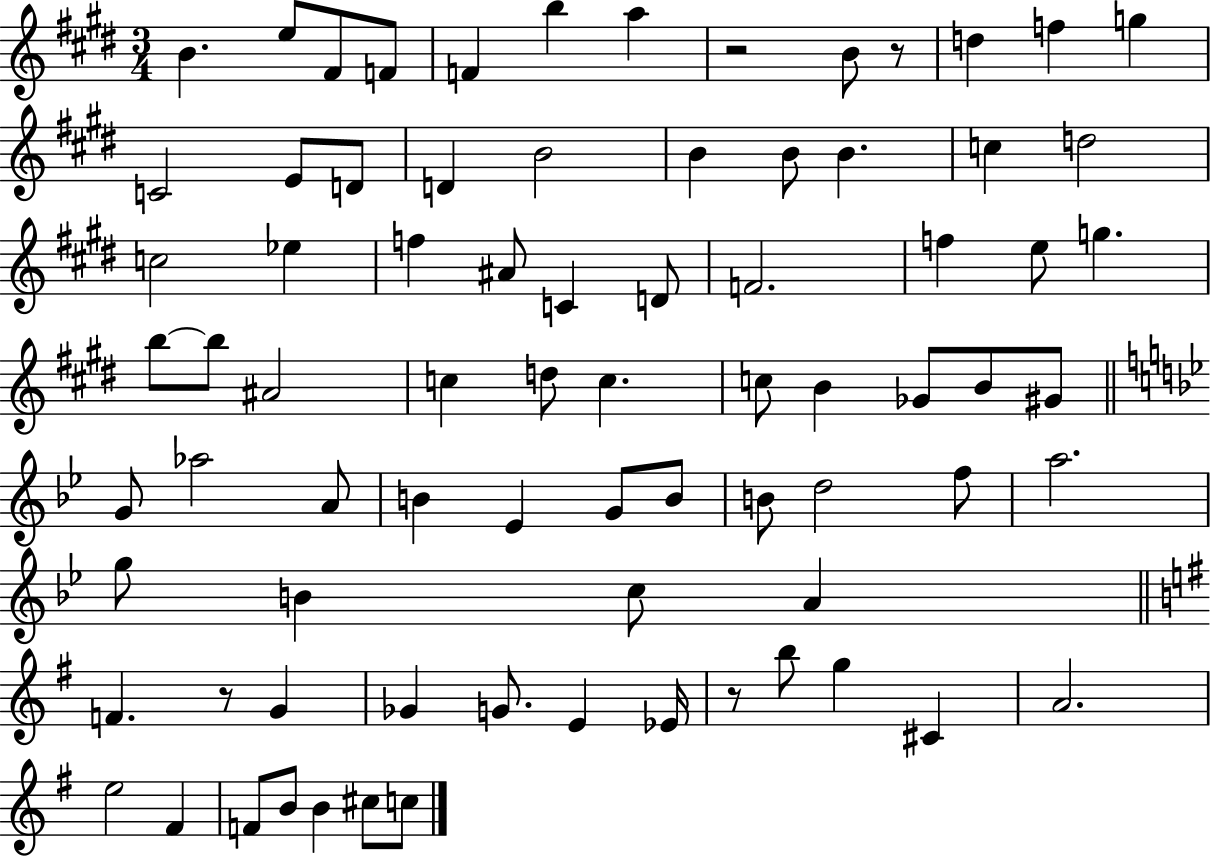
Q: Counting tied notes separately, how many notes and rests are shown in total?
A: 78